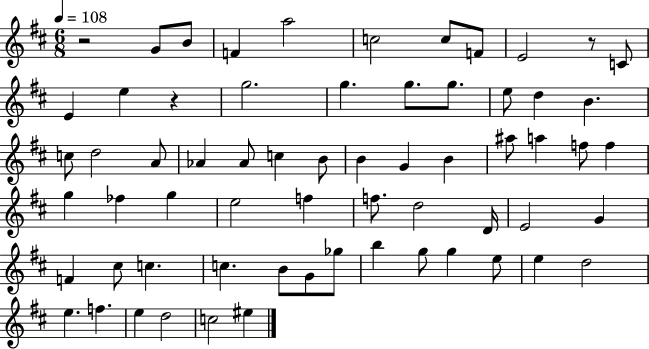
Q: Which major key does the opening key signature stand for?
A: D major